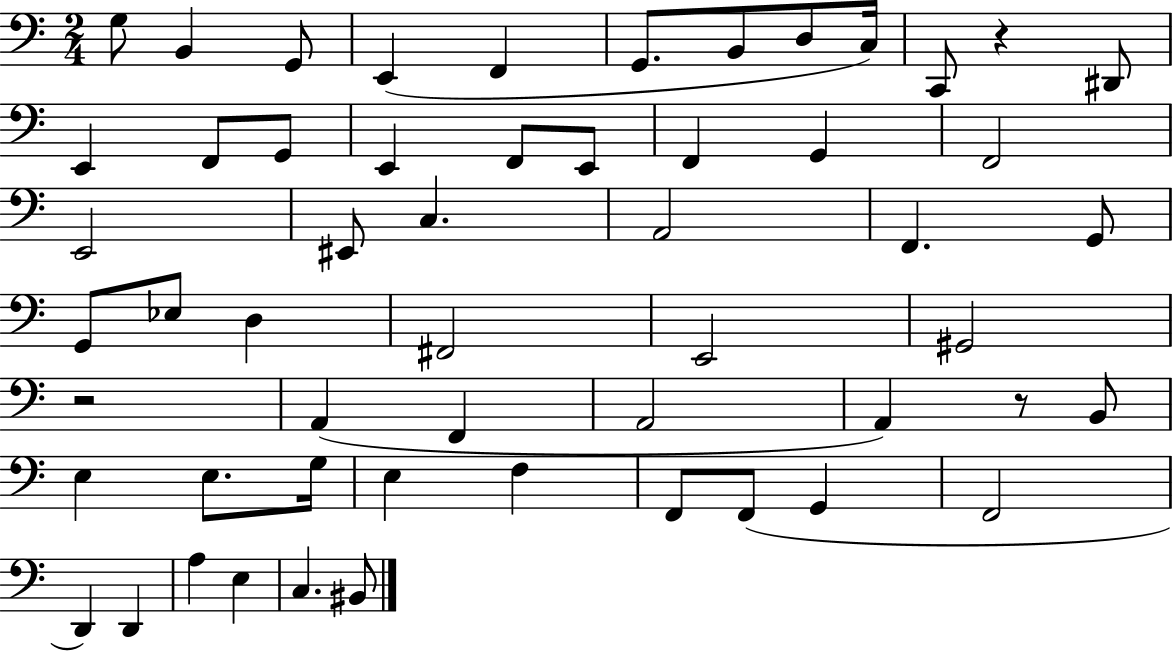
{
  \clef bass
  \numericTimeSignature
  \time 2/4
  \key c \major
  g8 b,4 g,8 | e,4( f,4 | g,8. b,8 d8 c16) | c,8 r4 dis,8 | \break e,4 f,8 g,8 | e,4 f,8 e,8 | f,4 g,4 | f,2 | \break e,2 | eis,8 c4. | a,2 | f,4. g,8 | \break g,8 ees8 d4 | fis,2 | e,2 | gis,2 | \break r2 | a,4( f,4 | a,2 | a,4) r8 b,8 | \break e4 e8. g16 | e4 f4 | f,8 f,8( g,4 | f,2 | \break d,4) d,4 | a4 e4 | c4. bis,8 | \bar "|."
}